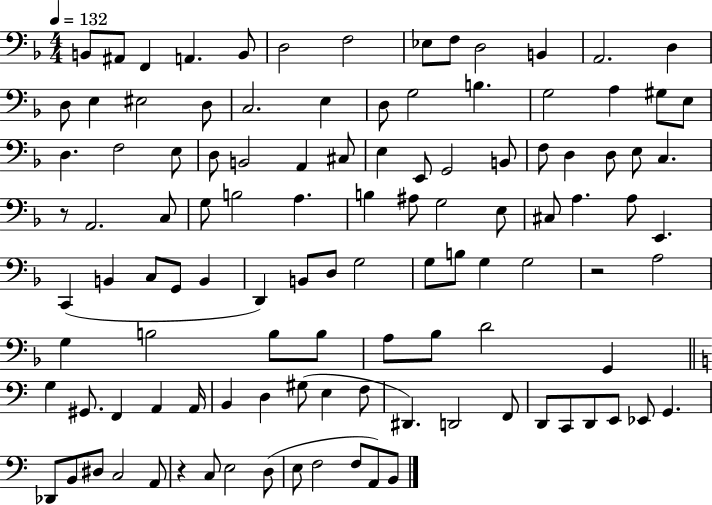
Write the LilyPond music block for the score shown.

{
  \clef bass
  \numericTimeSignature
  \time 4/4
  \key f \major
  \tempo 4 = 132
  b,8 ais,8 f,4 a,4. b,8 | d2 f2 | ees8 f8 d2 b,4 | a,2. d4 | \break d8 e4 eis2 d8 | c2. e4 | d8 g2 b4. | g2 a4 gis8 e8 | \break d4. f2 e8 | d8 b,2 a,4 cis8 | e4 e,8 g,2 b,8 | f8 d4 d8 e8 c4. | \break r8 a,2. c8 | g8 b2 a4. | b4 ais8 g2 e8 | cis8 a4. a8 e,4. | \break c,4( b,4 c8 g,8 b,4 | d,4) b,8 d8 g2 | g8 b8 g4 g2 | r2 a2 | \break g4 b2 b8 b8 | a8 bes8 d'2 g,4 | \bar "||" \break \key c \major g4 gis,8. f,4 a,4 a,16 | b,4 d4 gis8( e4 f8 | dis,4.) d,2 f,8 | d,8 c,8 d,8 e,8 ees,8 g,4. | \break des,8 b,8 dis8 c2 a,8 | r4 c8 e2 d8( | e8 f2 f8 a,8) b,8 | \bar "|."
}